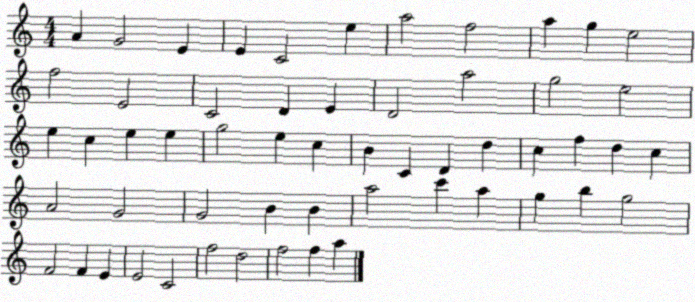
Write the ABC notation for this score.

X:1
T:
M:4/4
L:1/8
K:C
A2 G4 E2 | E2 C4 e2 | a4 f4 | a2 g2 e4 |
f4 E4 | C4 D2 E2 | D4 a4 | g4 e4 |
e2 c2 e2 e2 | g4 e2 c2 | B2 C2 D2 d2 | c2 f2 d2 c2 |
A4 G4 | G4 B2 B2 | a4 c'2 a2 | g2 b2 g4 |
F4 F2 E2 | E4 C4 | f4 d4 | f4 f2 a2 |]